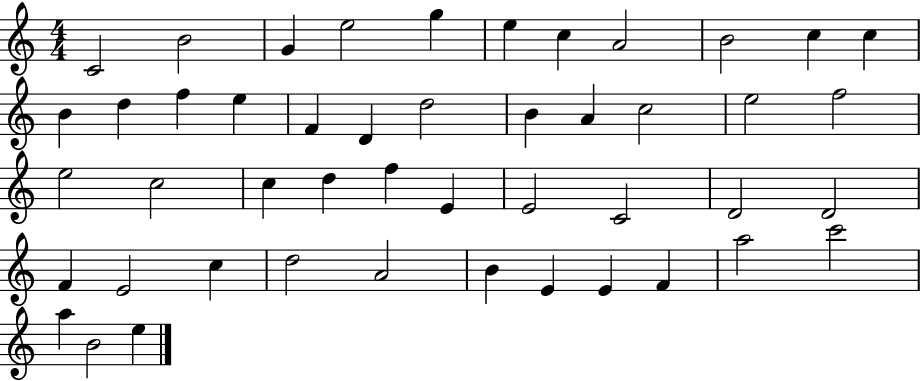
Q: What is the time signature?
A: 4/4